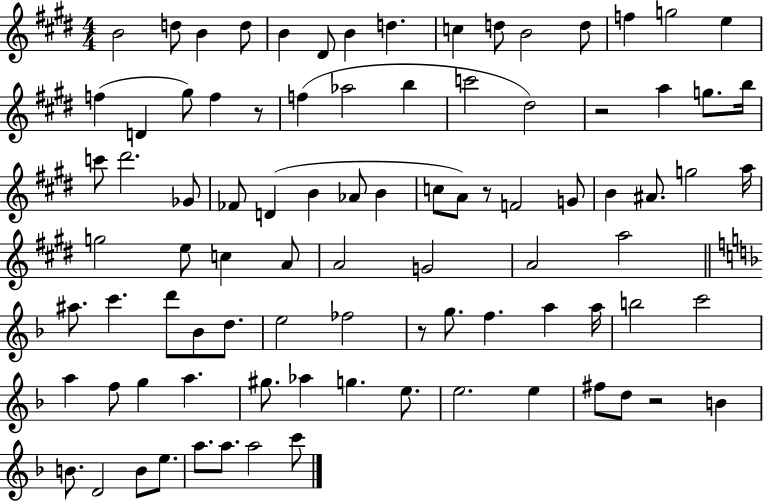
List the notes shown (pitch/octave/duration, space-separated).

B4/h D5/e B4/q D5/e B4/q D#4/e B4/q D5/q. C5/q D5/e B4/h D5/e F5/q G5/h E5/q F5/q D4/q G#5/e F5/q R/e F5/q Ab5/h B5/q C6/h D#5/h R/h A5/q G5/e. B5/s C6/e D#6/h. Gb4/e Fb4/e D4/q B4/q Ab4/e B4/q C5/e A4/e R/e F4/h G4/e B4/q A#4/e. G5/h A5/s G5/h E5/e C5/q A4/e A4/h G4/h A4/h A5/h A#5/e. C6/q. D6/e Bb4/e D5/e. E5/h Fb5/h R/e G5/e. F5/q. A5/q A5/s B5/h C6/h A5/q F5/e G5/q A5/q. G#5/e. Ab5/q G5/q. E5/e. E5/h. E5/q F#5/e D5/e R/h B4/q B4/e. D4/h B4/e E5/e. A5/e. A5/e. A5/h C6/e